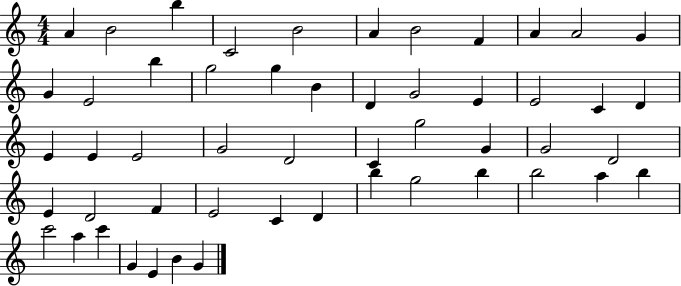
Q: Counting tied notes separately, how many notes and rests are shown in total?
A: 52